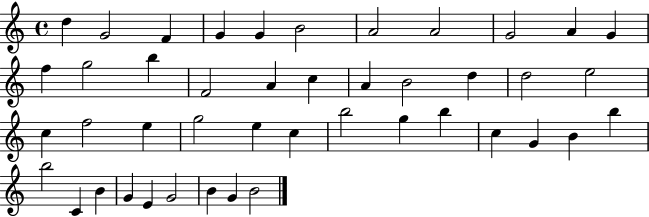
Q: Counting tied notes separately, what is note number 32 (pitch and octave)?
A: C5